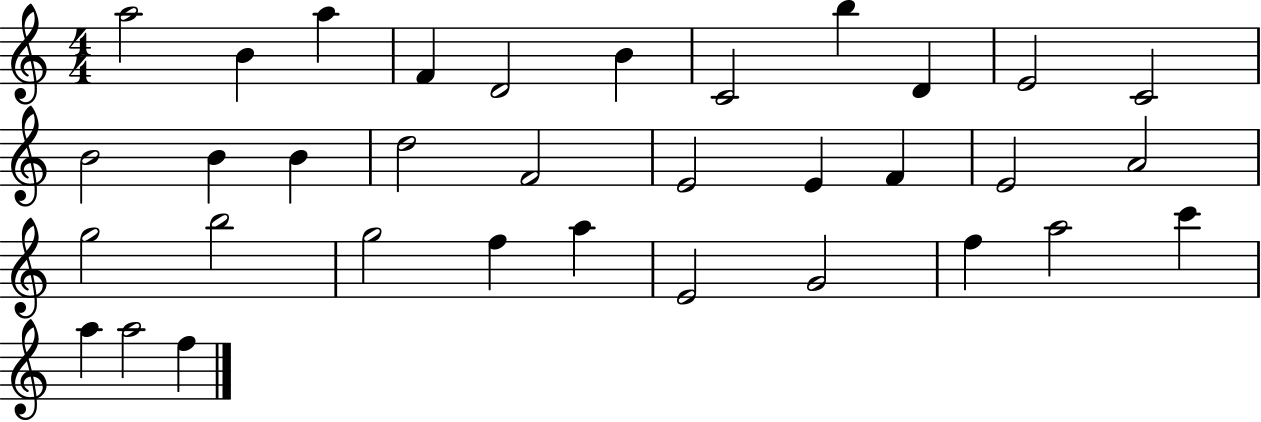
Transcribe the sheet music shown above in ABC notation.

X:1
T:
M:4/4
L:1/8
K:C
a4 B2 a2 | F2 D4 B2 | C4 b2 D2 | E4 C4 |
B4 B2 B2 | d4 F4 | E4 E2 F2 | E4 A4 |
g4 b4 | g4 f2 a2 | E4 G4 | f2 a4 c'2 |
a2 a4 f2 |]